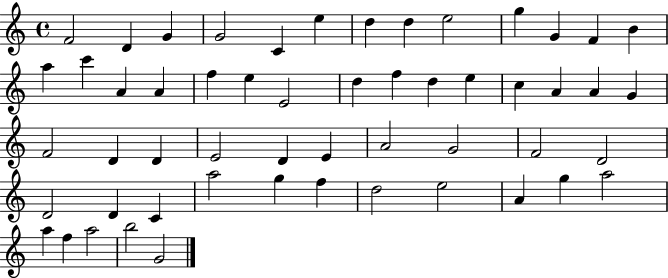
X:1
T:
M:C
L:1/8
K:C
F4 D2 G2 | G4 C2 e2 | d2 d2 e4 | g2 G2 F2 B2 |
a2 c'2 A2 A2 | f2 e2 E4 | d2 f2 d2 e2 | c2 A2 A2 G2 |
F4 D2 D2 | E4 D2 E2 | A4 G4 | F4 D4 |
D4 D2 C2 | a4 g2 f2 | d4 e4 | A2 g2 a4 |
a2 f2 a4 | b4 G4 |]